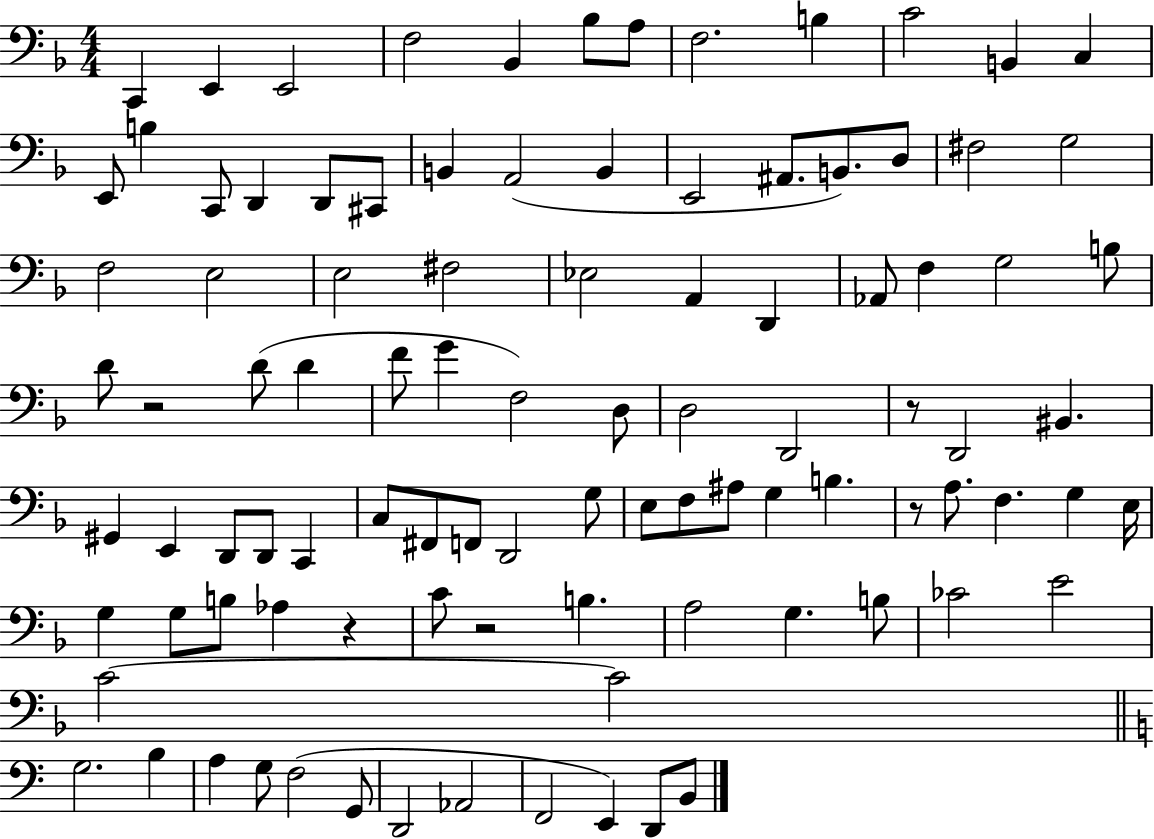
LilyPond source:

{
  \clef bass
  \numericTimeSignature
  \time 4/4
  \key f \major
  c,4 e,4 e,2 | f2 bes,4 bes8 a8 | f2. b4 | c'2 b,4 c4 | \break e,8 b4 c,8 d,4 d,8 cis,8 | b,4 a,2( b,4 | e,2 ais,8. b,8.) d8 | fis2 g2 | \break f2 e2 | e2 fis2 | ees2 a,4 d,4 | aes,8 f4 g2 b8 | \break d'8 r2 d'8( d'4 | f'8 g'4 f2) d8 | d2 d,2 | r8 d,2 bis,4. | \break gis,4 e,4 d,8 d,8 c,4 | c8 fis,8 f,8 d,2 g8 | e8 f8 ais8 g4 b4. | r8 a8. f4. g4 e16 | \break g4 g8 b8 aes4 r4 | c'8 r2 b4. | a2 g4. b8 | ces'2 e'2 | \break c'2~ c'2 | \bar "||" \break \key c \major g2. b4 | a4 g8 f2( g,8 | d,2 aes,2 | f,2 e,4) d,8 b,8 | \break \bar "|."
}